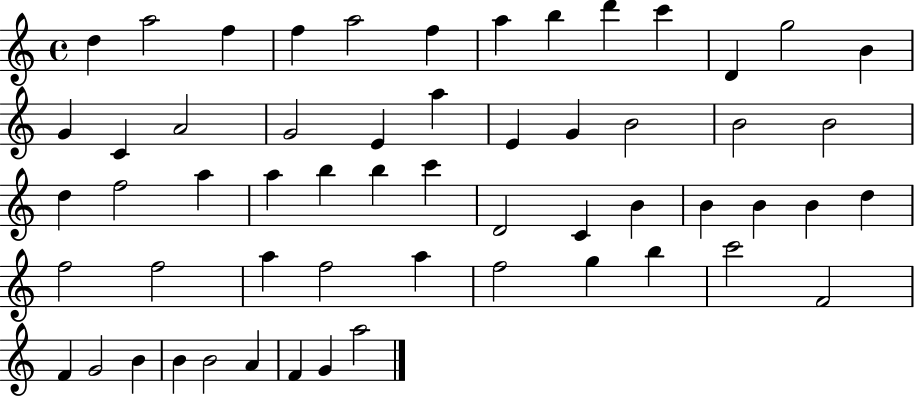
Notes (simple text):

D5/q A5/h F5/q F5/q A5/h F5/q A5/q B5/q D6/q C6/q D4/q G5/h B4/q G4/q C4/q A4/h G4/h E4/q A5/q E4/q G4/q B4/h B4/h B4/h D5/q F5/h A5/q A5/q B5/q B5/q C6/q D4/h C4/q B4/q B4/q B4/q B4/q D5/q F5/h F5/h A5/q F5/h A5/q F5/h G5/q B5/q C6/h F4/h F4/q G4/h B4/q B4/q B4/h A4/q F4/q G4/q A5/h